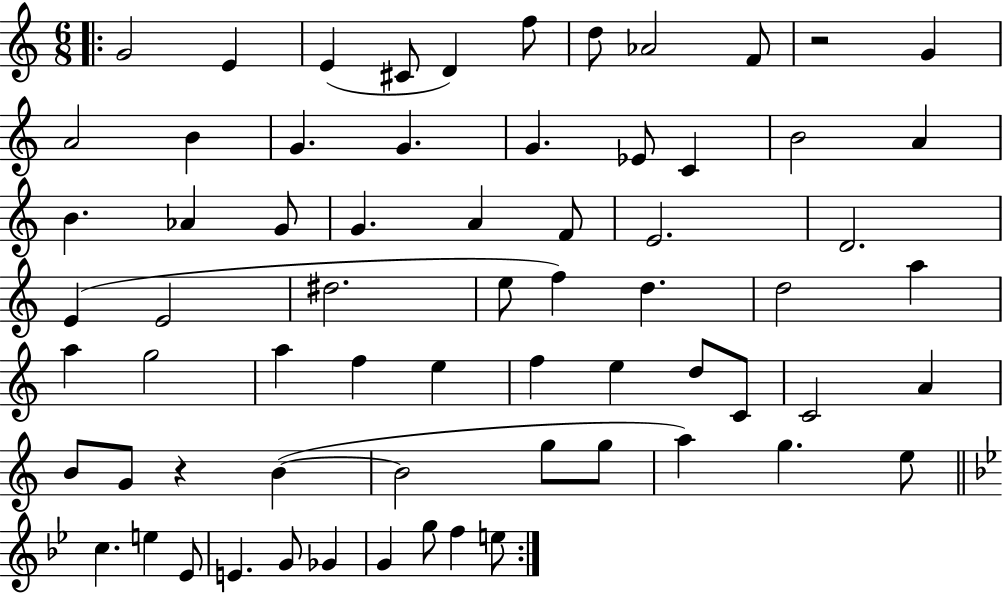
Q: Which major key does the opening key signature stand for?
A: C major